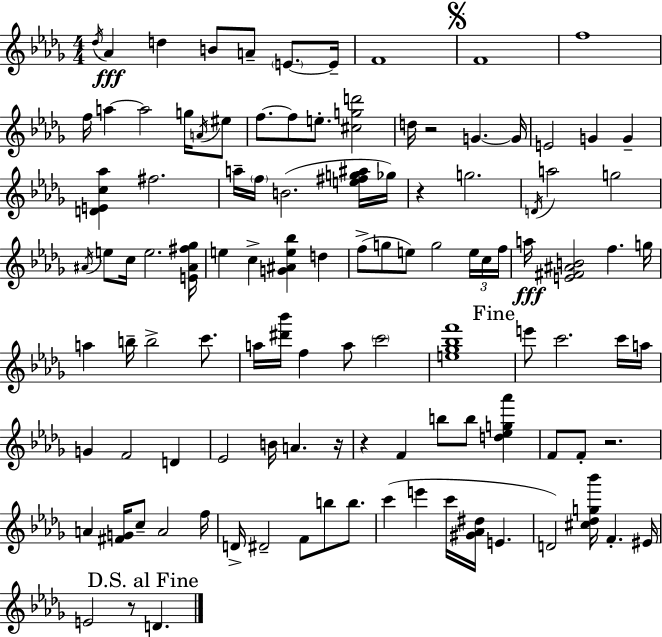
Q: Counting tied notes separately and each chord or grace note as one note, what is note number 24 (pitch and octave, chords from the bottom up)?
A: E4